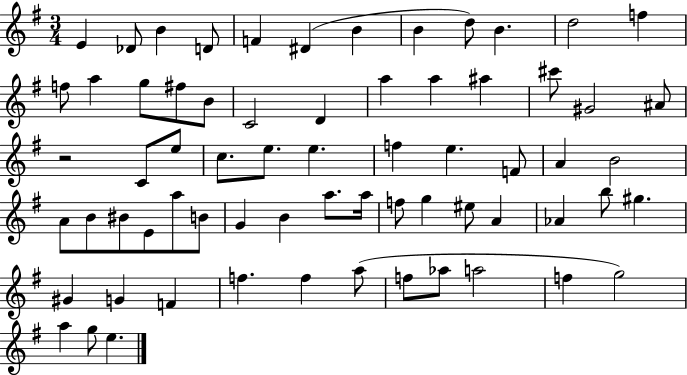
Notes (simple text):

E4/q Db4/e B4/q D4/e F4/q D#4/q B4/q B4/q D5/e B4/q. D5/h F5/q F5/e A5/q G5/e F#5/e B4/e C4/h D4/q A5/q A5/q A#5/q C#6/e G#4/h A#4/e R/h C4/e E5/e C5/e. E5/e. E5/q. F5/q E5/q. F4/e A4/q B4/h A4/e B4/e B#4/e E4/e A5/e B4/e G4/q B4/q A5/e. A5/s F5/e G5/q E#5/e A4/q Ab4/q B5/e G#5/q. G#4/q G4/q F4/q F5/q. F5/q A5/e F5/e Ab5/e A5/h F5/q G5/h A5/q G5/e E5/q.